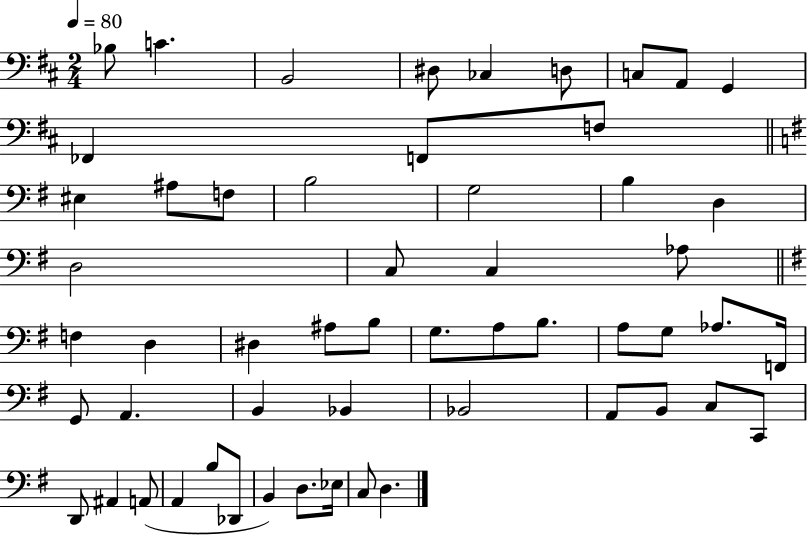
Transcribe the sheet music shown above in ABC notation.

X:1
T:
M:2/4
L:1/8
Q:1/4=80
K:D clef=bass
_B, =C3 | B,,4 | ^D, _C,2 =D, | =C, A,, G,,2 |
_F,,2 =F,, =F, ||
K:G clef=bass
^E,2 ^A, =F, | B,4 | G,4 | B,2 D,2 |
D,4 | C, C,2 _A, ||
K:G clef=bass
=F,2 D,2 | ^D,2 ^A, B, | G,3/2 A, B,3/2 | A, G, _A,3/2 =F,,/2 |
G,, A,,3 | B,,2 _B,,2 | _B,,4 | A,, B,, C, C,, |
D,, ^A,,2 (=A,, | A,,2 B, _D,, | B,,2) D,3/2 _E,/2 | C, D,3 |]